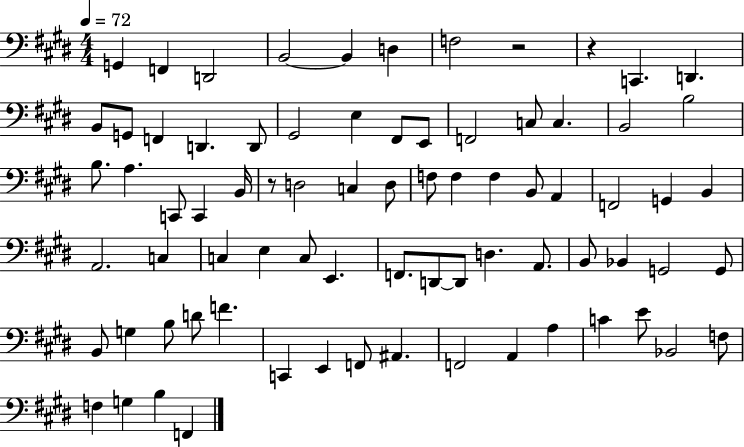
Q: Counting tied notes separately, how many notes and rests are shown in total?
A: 77